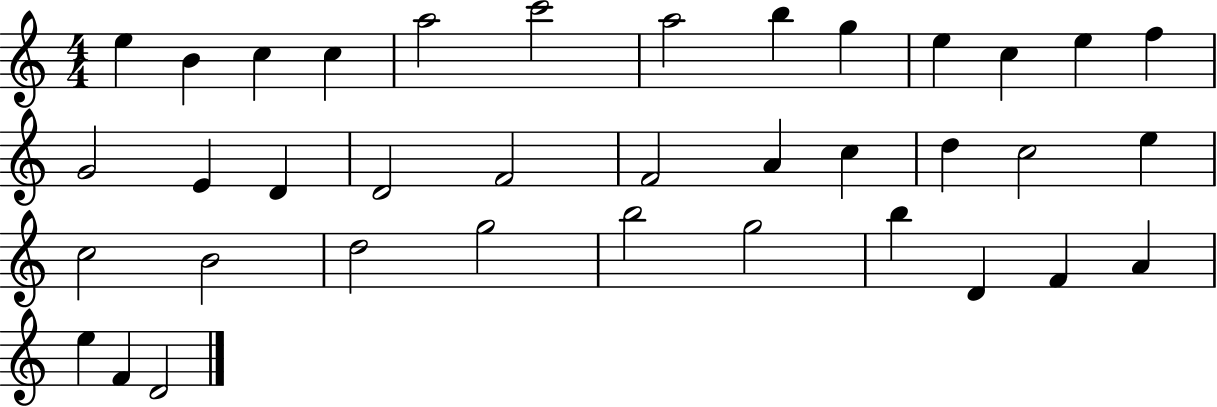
{
  \clef treble
  \numericTimeSignature
  \time 4/4
  \key c \major
  e''4 b'4 c''4 c''4 | a''2 c'''2 | a''2 b''4 g''4 | e''4 c''4 e''4 f''4 | \break g'2 e'4 d'4 | d'2 f'2 | f'2 a'4 c''4 | d''4 c''2 e''4 | \break c''2 b'2 | d''2 g''2 | b''2 g''2 | b''4 d'4 f'4 a'4 | \break e''4 f'4 d'2 | \bar "|."
}